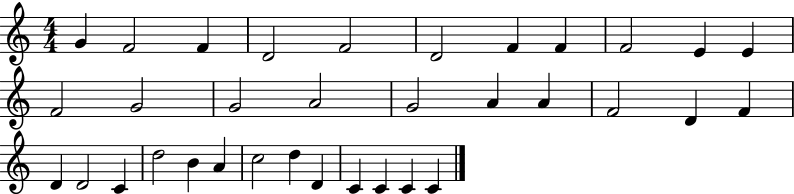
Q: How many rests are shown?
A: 0